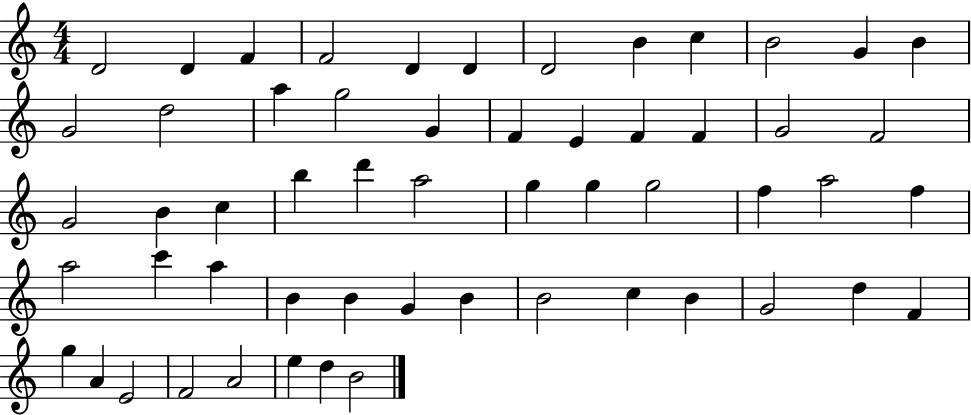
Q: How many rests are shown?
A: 0